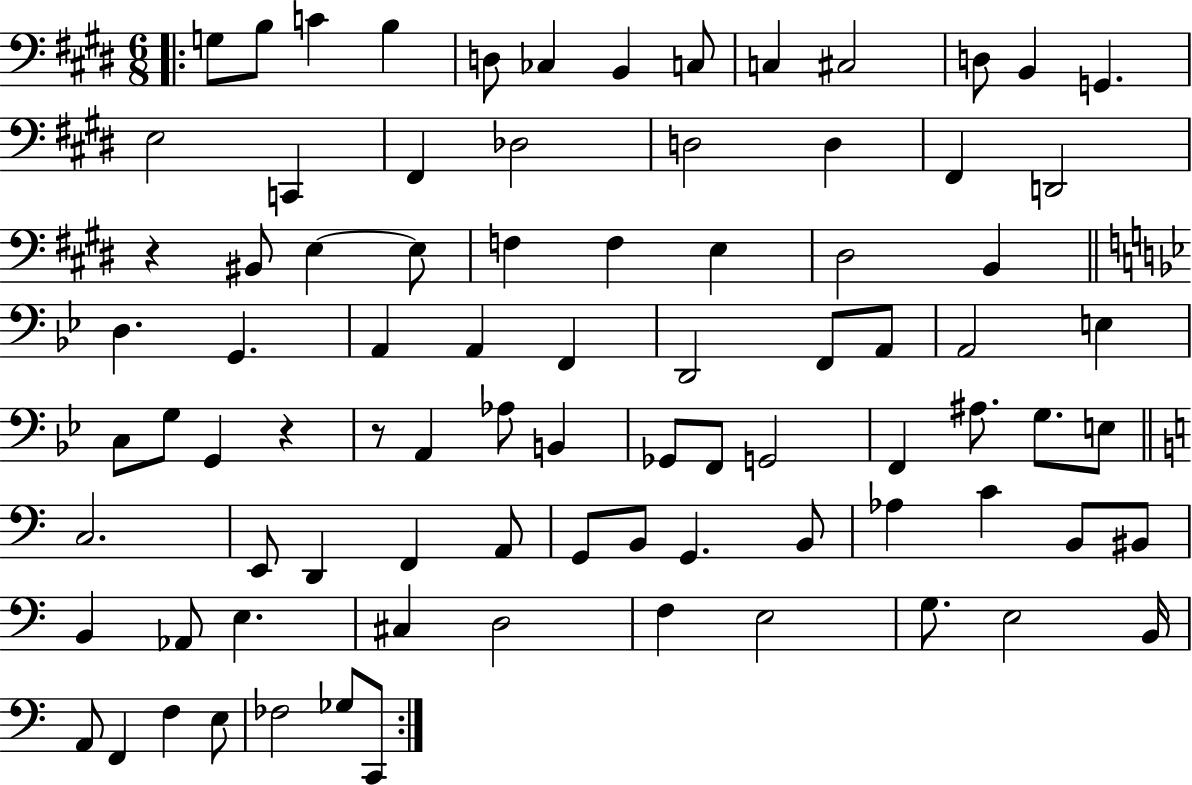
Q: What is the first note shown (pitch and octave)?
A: G3